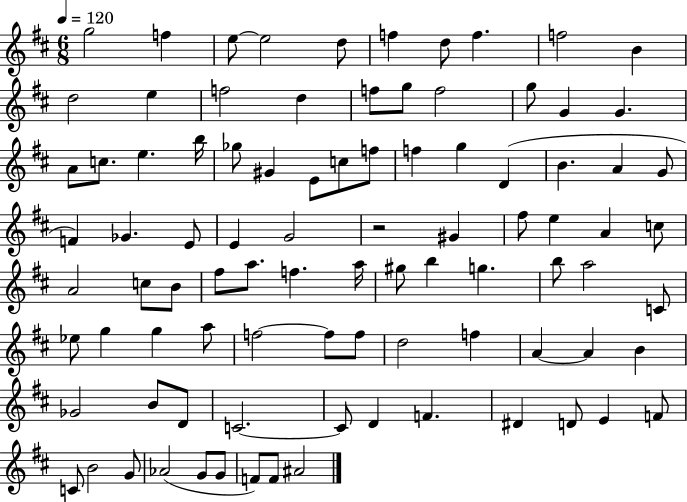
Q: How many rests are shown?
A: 1